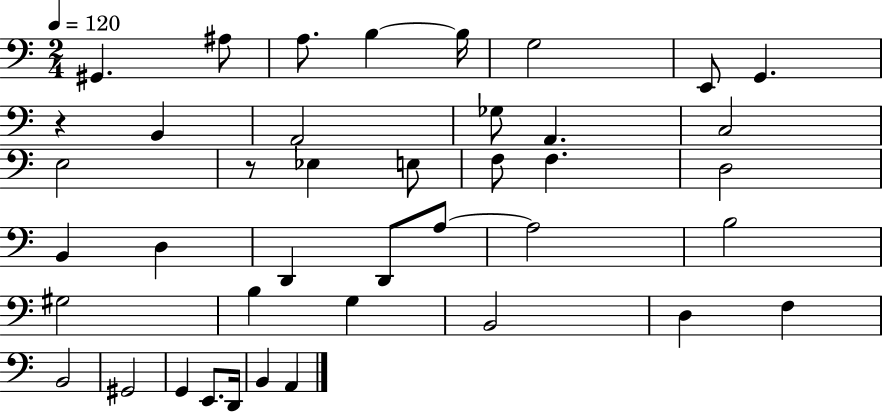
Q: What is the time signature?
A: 2/4